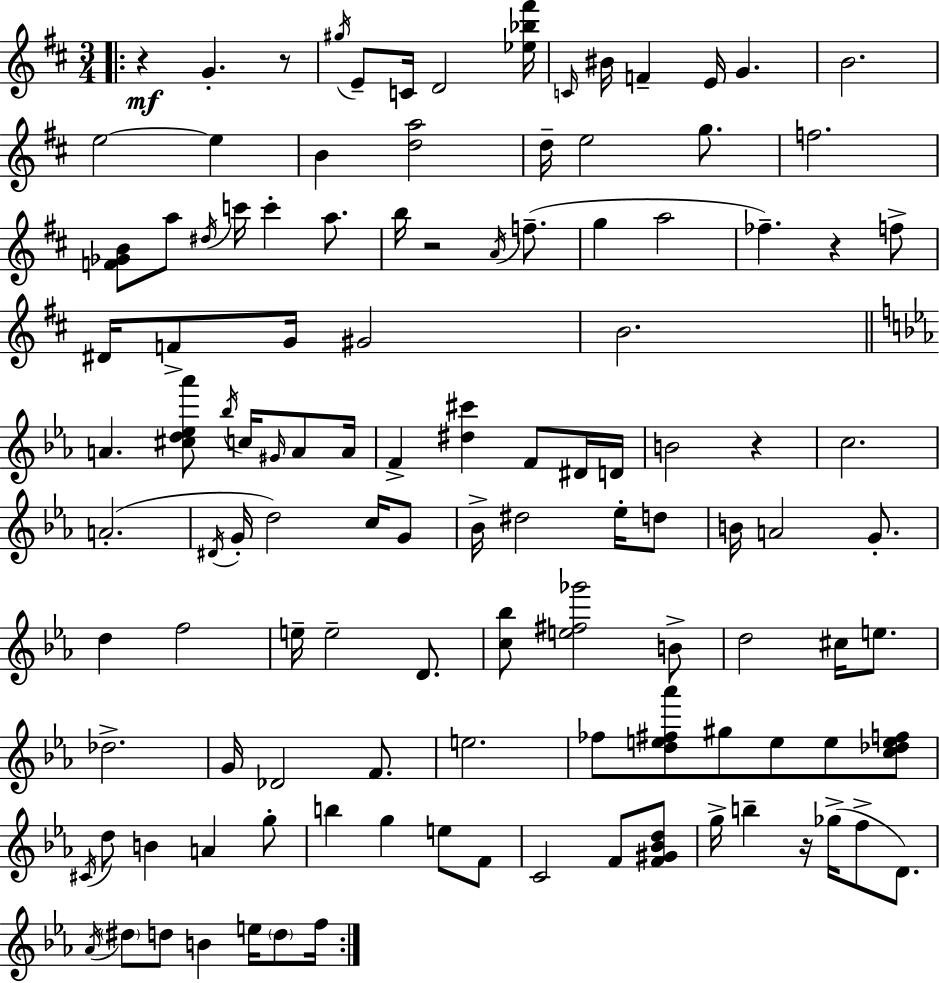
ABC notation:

X:1
T:
M:3/4
L:1/8
K:D
|: !mf!z2 .G3 z | {/^g/2} !tenuto!E =C/2 D4 [_e_bf']/2 | {=C/2} ^B/2 !tenuto!=F2 E/2 G3 | B6 |
e4- e2 | B2 [da]4 | !tenuto!d/2 e4 g3/2 | =f6 |
[=F_GB] a {/^d/2} =c'/2 .=c'2 a3/2 | b/2 z4 {/A/2} (!tenuto!=f3/2 | g2 a4 | !tenuto!_f3) z2 !accent!=f |
^D/2 !accent!=F G/2 ^G4 | B6 ||
K:Eb
=A3 [^cde_a'] {/b/2} =c/2 {^G/2} =A =A/2 | !accent!F2 [^d^c']2 F ^D/2 =D/2 | =B4 z2 | c6 |
(.=A6 | {/^D/2} .G/2 =d4) c/2 G | !accent!B/2 ^d4 .e/2 =d | =B/2 =A4 .G3/2 |
d2 f4 | !tenuto!=e/2 !tenuto!=e4 D3/2 | [cb] [=e^f_g']4 !accent!=B | d4 ^c/2 =e3/2 |
!accent!_d6 | G/2 _D4 F3/2 | =e6 | _f [d=e^fa'] ^g =e =e [c_d=e=f] |
{/^C/2} d =B2 =A2 .g | =b2 g2 =e F | C4 F [F^GBd] | !accent!g/2 !tenuto!=b2 z/2 (!accent!_g/2 !accent!f D3/2) |
{/A/2} ^d =d =B2 =e/2 =d f/2 :|